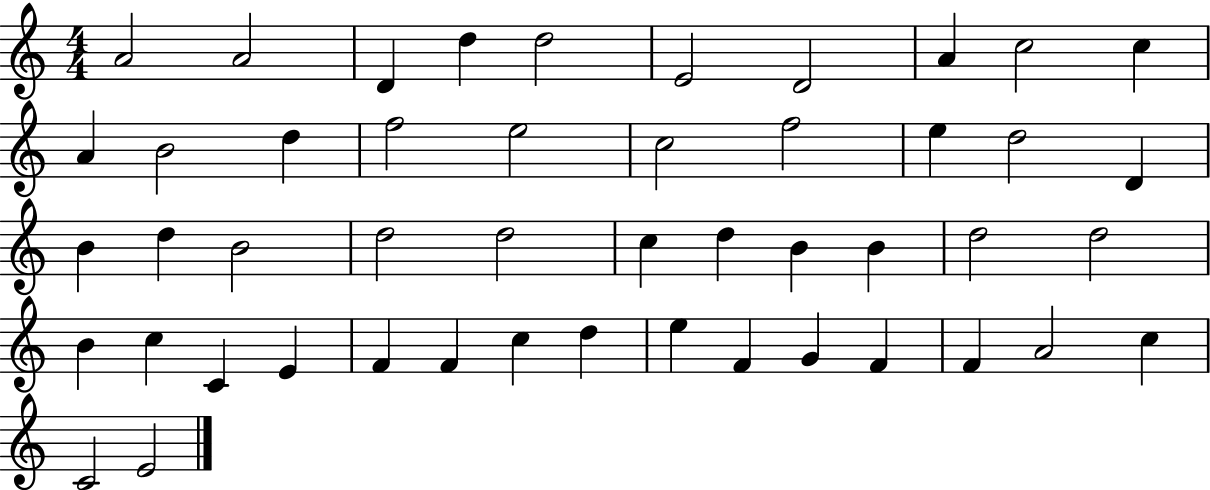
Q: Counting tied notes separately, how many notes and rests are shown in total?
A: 48